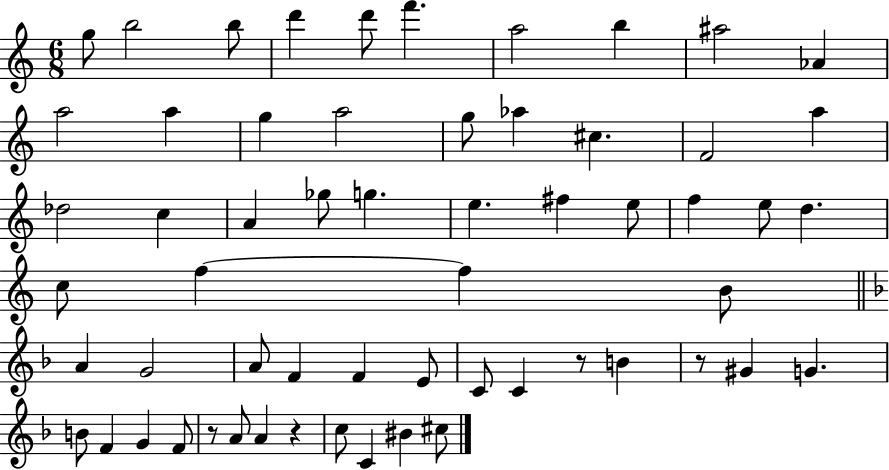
G5/e B5/h B5/e D6/q D6/e F6/q. A5/h B5/q A#5/h Ab4/q A5/h A5/q G5/q A5/h G5/e Ab5/q C#5/q. F4/h A5/q Db5/h C5/q A4/q Gb5/e G5/q. E5/q. F#5/q E5/e F5/q E5/e D5/q. C5/e F5/q F5/q B4/e A4/q G4/h A4/e F4/q F4/q E4/e C4/e C4/q R/e B4/q R/e G#4/q G4/q. B4/e F4/q G4/q F4/e R/e A4/e A4/q R/q C5/e C4/q B#4/q C#5/e